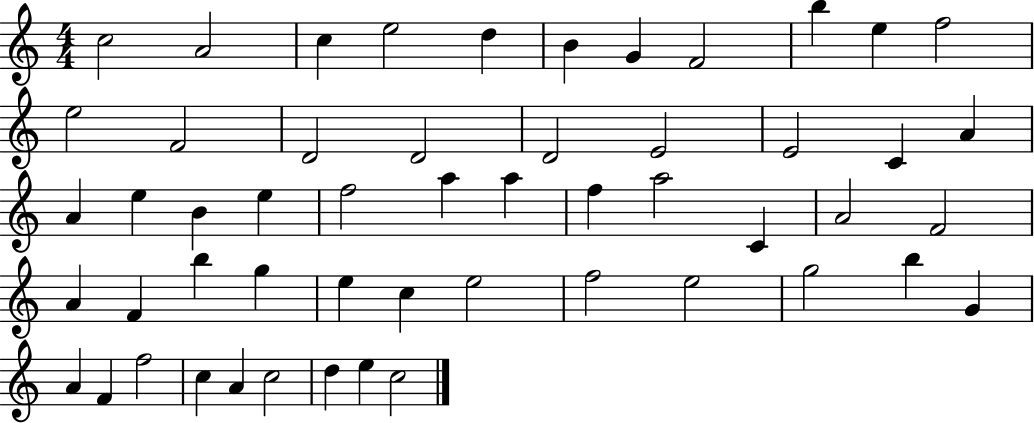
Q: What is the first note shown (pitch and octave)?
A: C5